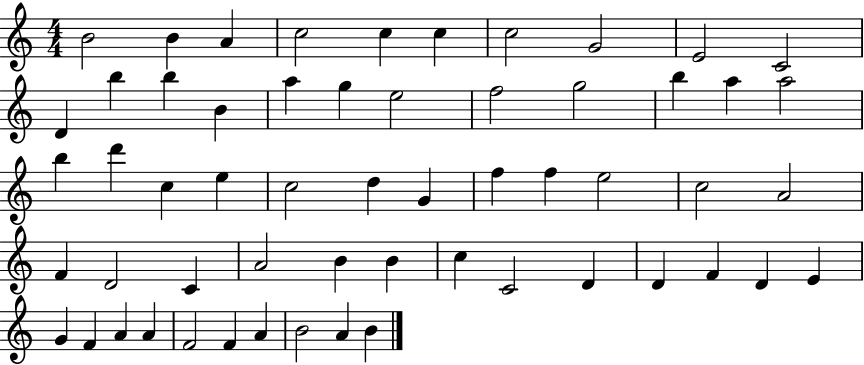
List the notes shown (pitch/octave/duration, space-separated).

B4/h B4/q A4/q C5/h C5/q C5/q C5/h G4/h E4/h C4/h D4/q B5/q B5/q B4/q A5/q G5/q E5/h F5/h G5/h B5/q A5/q A5/h B5/q D6/q C5/q E5/q C5/h D5/q G4/q F5/q F5/q E5/h C5/h A4/h F4/q D4/h C4/q A4/h B4/q B4/q C5/q C4/h D4/q D4/q F4/q D4/q E4/q G4/q F4/q A4/q A4/q F4/h F4/q A4/q B4/h A4/q B4/q